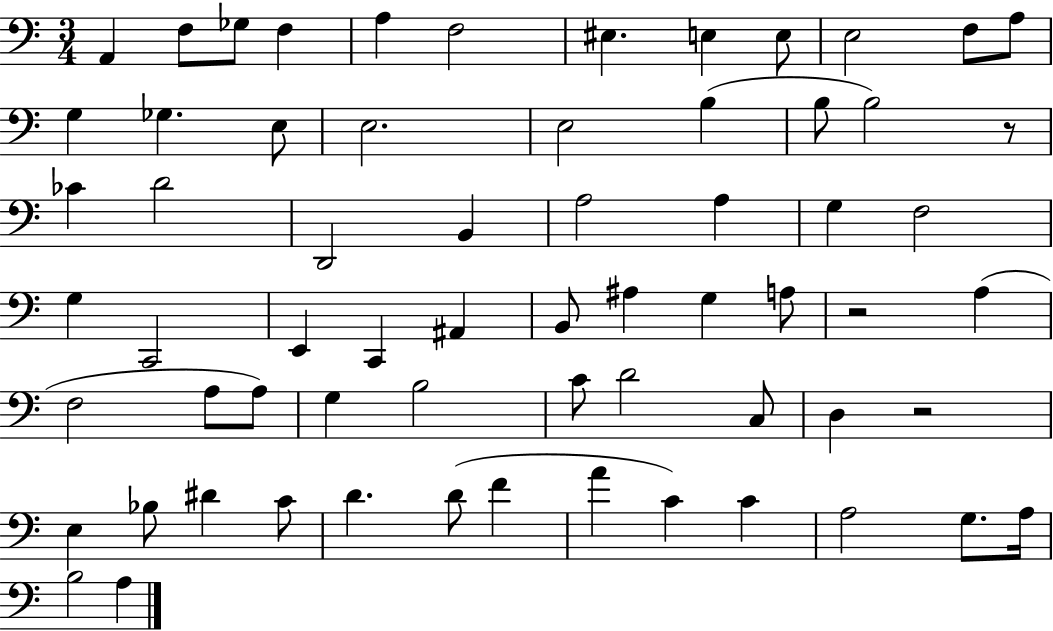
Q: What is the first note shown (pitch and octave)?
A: A2